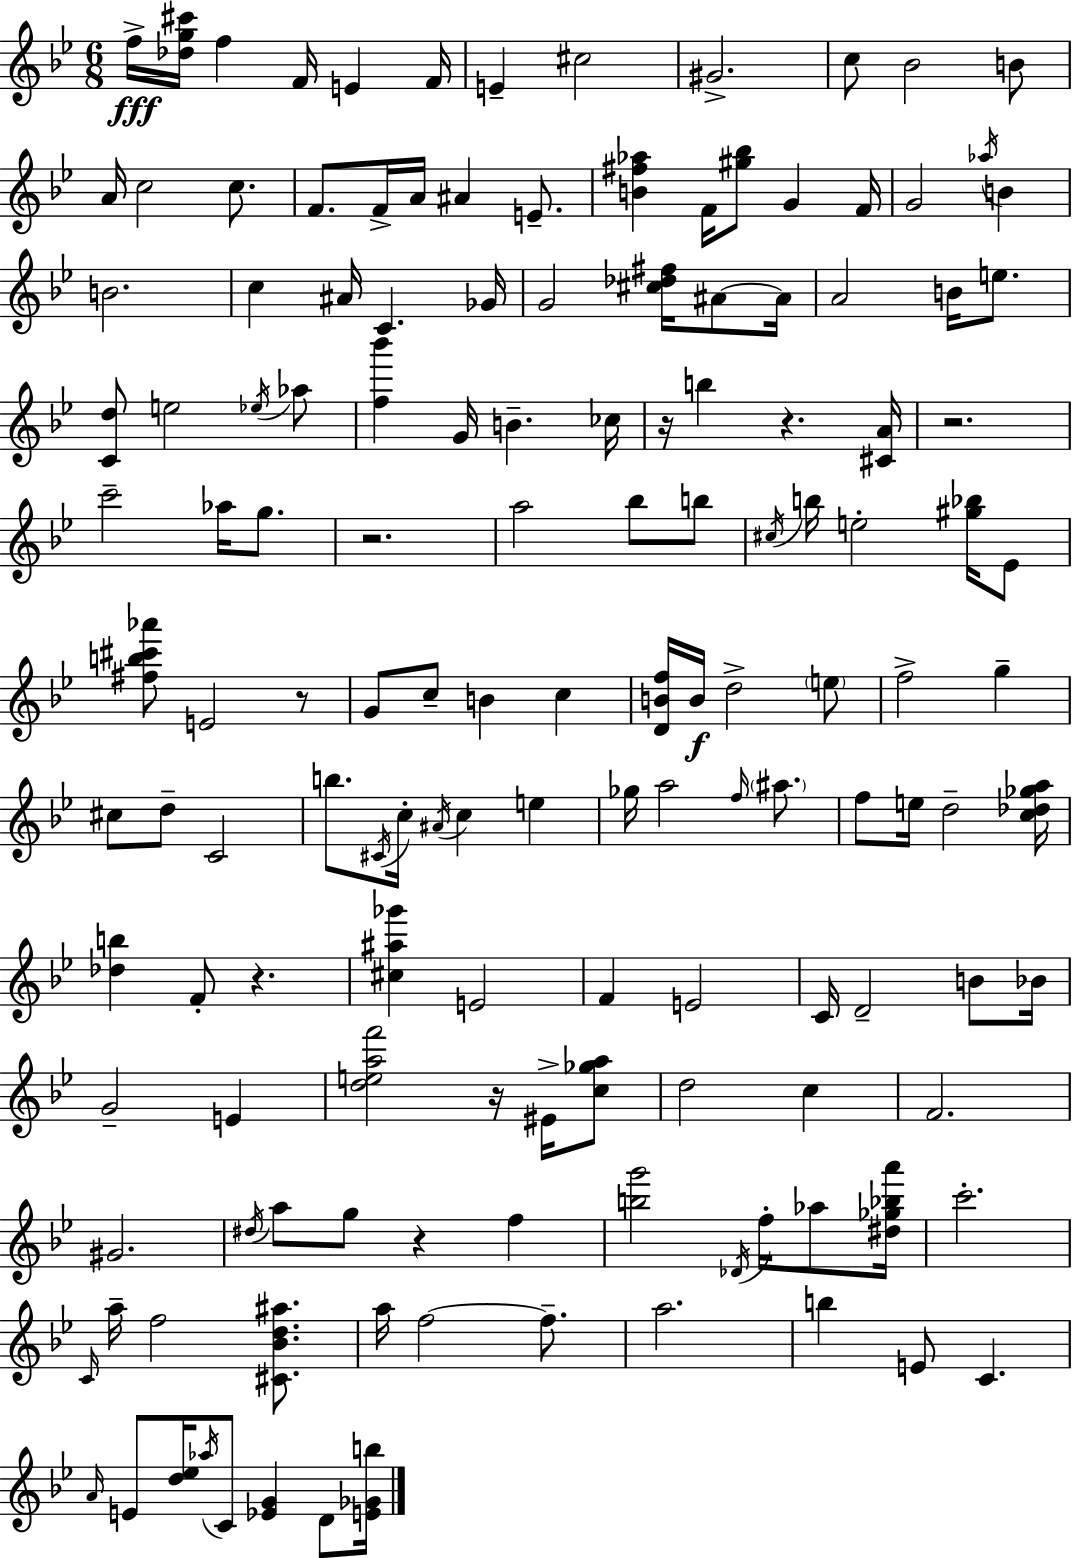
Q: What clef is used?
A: treble